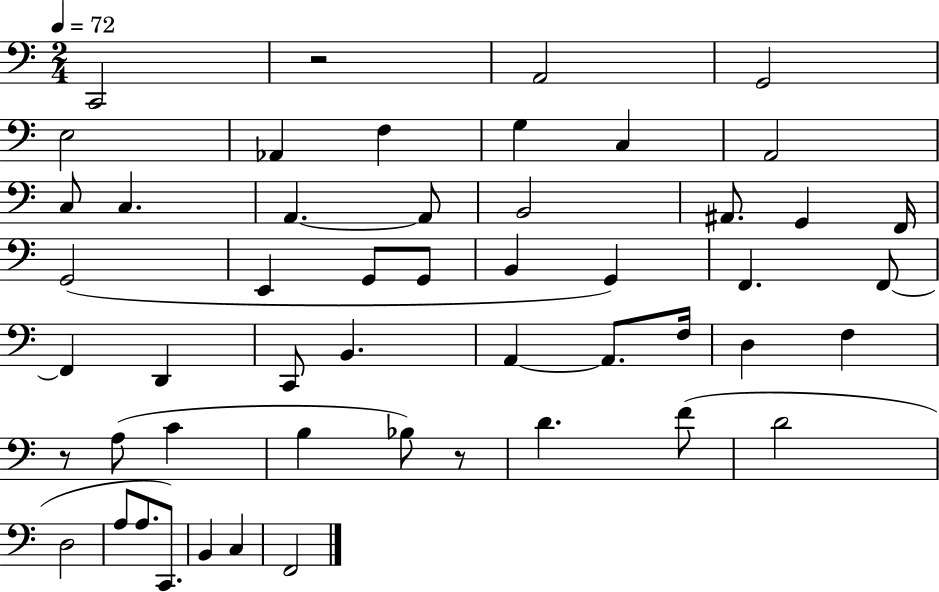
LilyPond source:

{
  \clef bass
  \numericTimeSignature
  \time 2/4
  \key c \major
  \tempo 4 = 72
  c,2 | r2 | a,2 | g,2 | \break e2 | aes,4 f4 | g4 c4 | a,2 | \break c8 c4. | a,4.~ a,8 | b,2 | ais,8. g,4 f,16 | \break g,2( | e,4 g,8 g,8 | b,4 g,4) | f,4. f,8~ | \break f,4 d,4 | c,8 b,4. | a,4~ a,8. f16 | d4 f4 | \break r8 a8( c'4 | b4 bes8) r8 | d'4. f'8( | d'2 | \break d2 | a8 a8. c,8.) | b,4 c4 | f,2 | \break \bar "|."
}